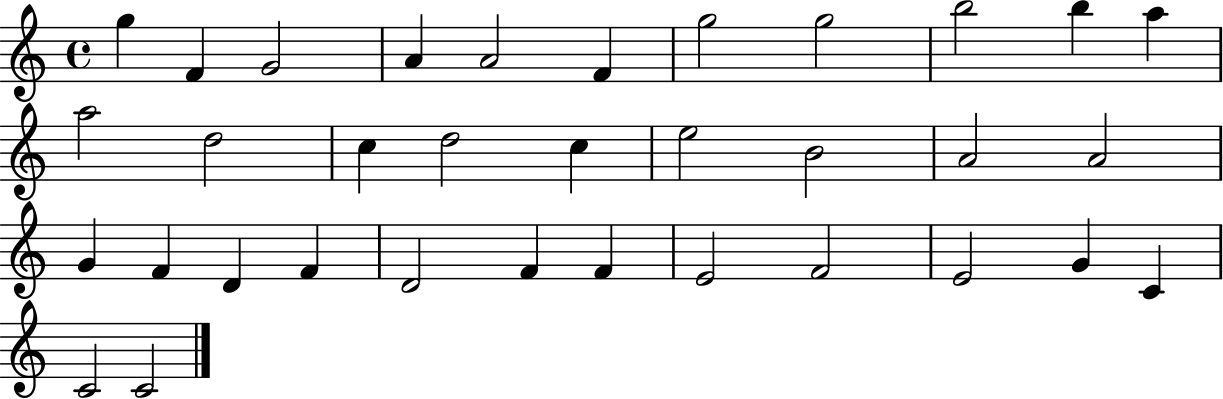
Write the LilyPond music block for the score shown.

{
  \clef treble
  \time 4/4
  \defaultTimeSignature
  \key c \major
  g''4 f'4 g'2 | a'4 a'2 f'4 | g''2 g''2 | b''2 b''4 a''4 | \break a''2 d''2 | c''4 d''2 c''4 | e''2 b'2 | a'2 a'2 | \break g'4 f'4 d'4 f'4 | d'2 f'4 f'4 | e'2 f'2 | e'2 g'4 c'4 | \break c'2 c'2 | \bar "|."
}